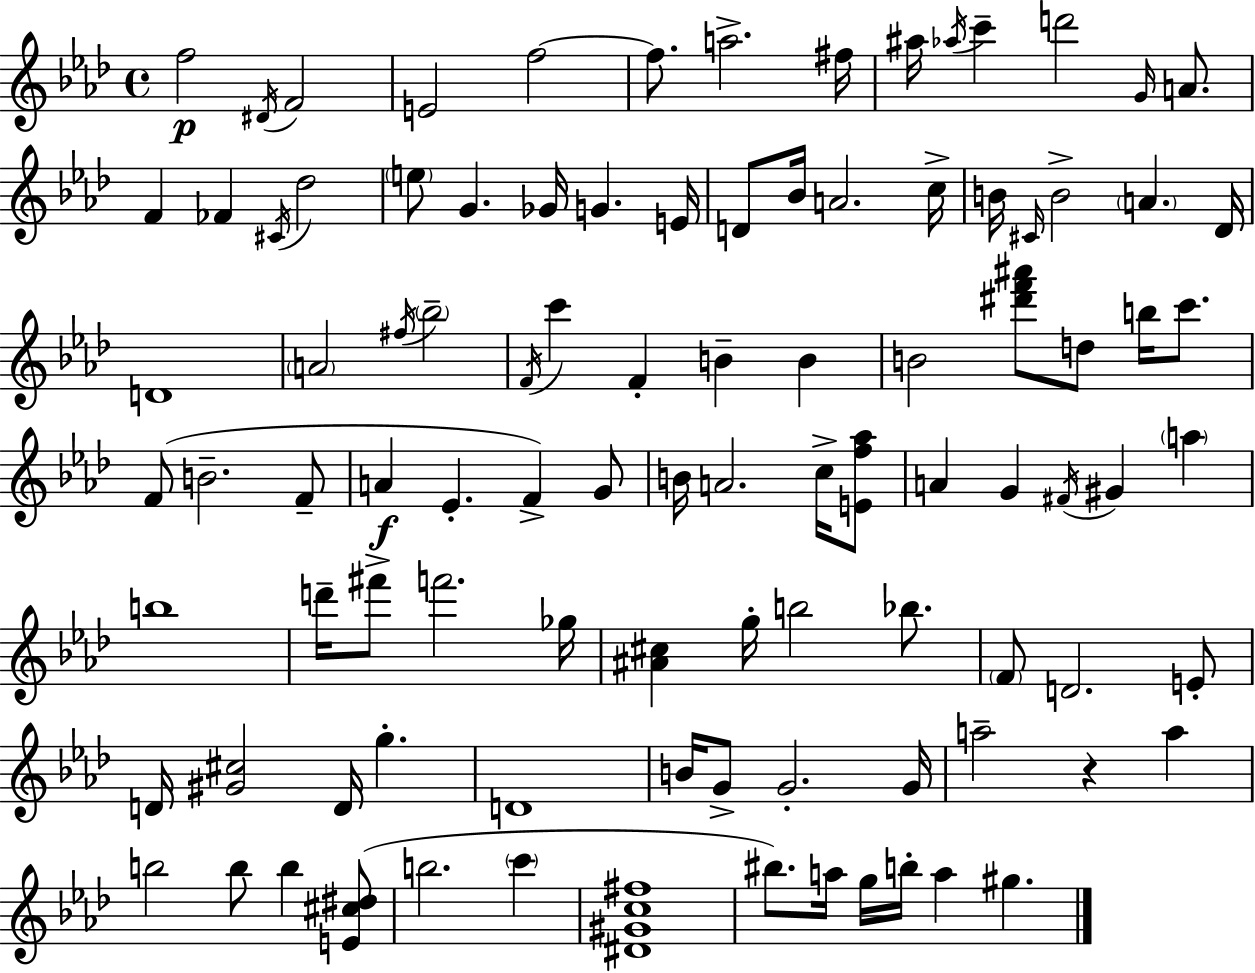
F5/h {D#4/s} F4/h E4/h F5/h F5/e. A5/h. F#5/s A#5/s {Ab5/s} C6/q D6/h {G4/s} A4/e. F4/q Fb4/q {C#4/s} Db5/h E5/e G4/q. Gb4/s G4/q. E4/s D4/e Bb4/s A4/h. C5/s B4/s {C#4/s} B4/h A4/q. Db4/s D4/w A4/h {F#5/s} Bb5/h {F4/s} C6/q F4/q B4/q B4/q B4/h [D#6,F6,A#6]/e D5/e B5/s C6/e. F4/e B4/h. F4/e A4/q Eb4/q. F4/q G4/e B4/s A4/h. C5/s [E4,F5,Ab5]/e A4/q G4/q {F#4/s} G#4/q A5/q B5/w D6/s F#6/e F6/h. Gb5/s [A#4,C#5]/q G5/s B5/h Bb5/e. F4/e D4/h. E4/e D4/s [G#4,C#5]/h D4/s G5/q. D4/w B4/s G4/e G4/h. G4/s A5/h R/q A5/q B5/h B5/e B5/q [E4,C#5,D#5]/e B5/h. C6/q [D#4,G#4,C5,F#5]/w B#5/e. A5/s G5/s B5/s A5/q G#5/q.